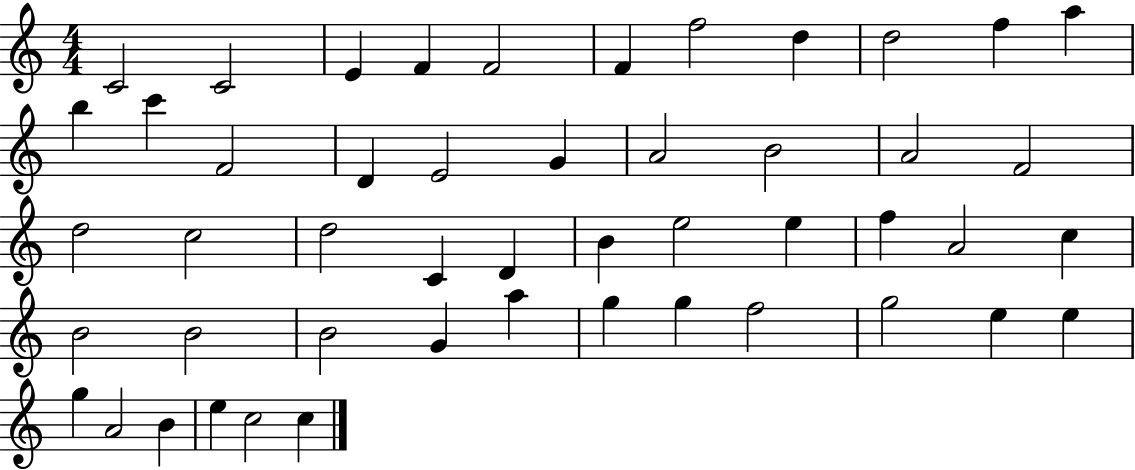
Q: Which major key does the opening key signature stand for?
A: C major